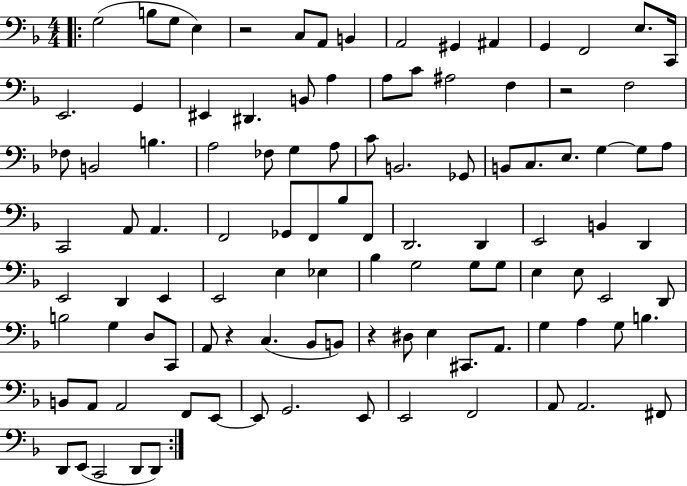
G3/h B3/e G3/e E3/q R/h C3/e A2/e B2/q A2/h G#2/q A#2/q G2/q F2/h E3/e. C2/s E2/h. G2/q E#2/q D#2/q. B2/e A3/q A3/e C4/e A#3/h F3/q R/h F3/h Fb3/e B2/h B3/q. A3/h Fb3/e G3/q A3/e C4/e B2/h. Gb2/e B2/e C3/e. E3/e. G3/q G3/e A3/e C2/h A2/e A2/q. F2/h Gb2/e F2/e Bb3/e F2/e D2/h. D2/q E2/h B2/q D2/q E2/h D2/q E2/q E2/h E3/q Eb3/q Bb3/q G3/h G3/e G3/e E3/q E3/e E2/h D2/e B3/h G3/q D3/e C2/e A2/e R/q C3/q. Bb2/e B2/e R/q D#3/e E3/q C#2/e. A2/e. G3/q A3/q G3/e B3/q. B2/e A2/e A2/h F2/e E2/e E2/e G2/h. E2/e E2/h F2/h A2/e A2/h. F#2/e D2/e E2/e C2/h D2/e D2/e